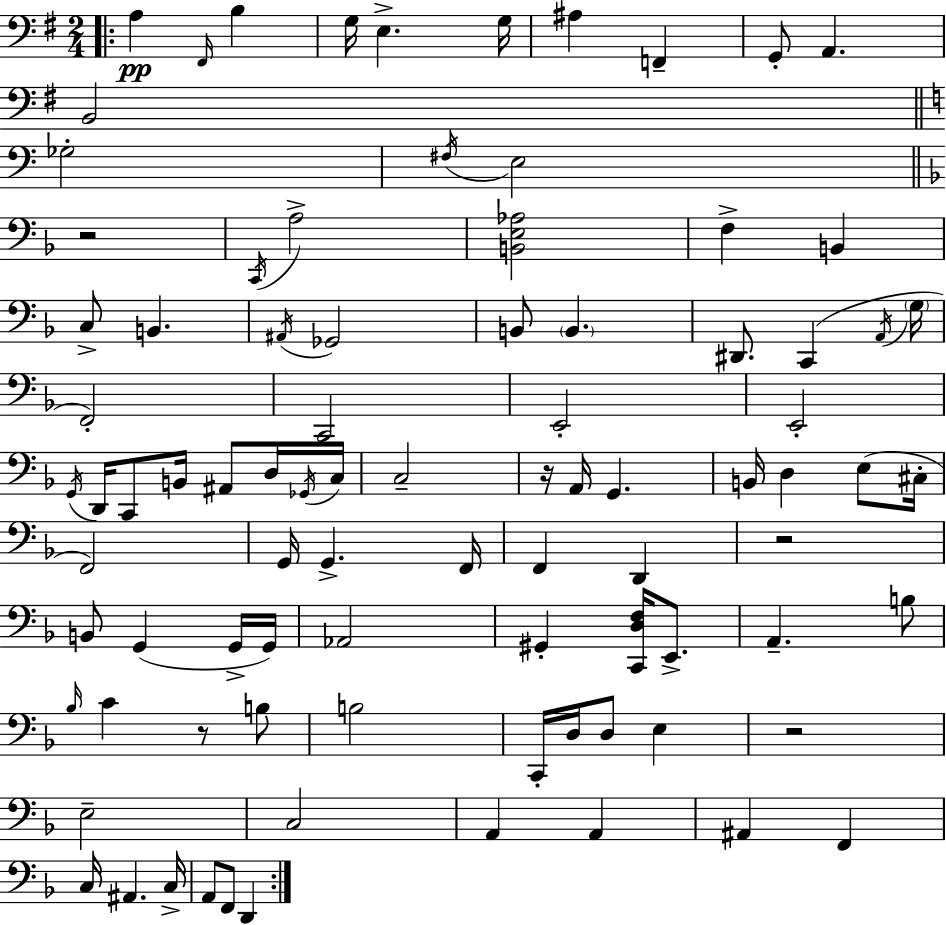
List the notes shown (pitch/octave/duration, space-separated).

A3/q {F#2/s} B3/q G3/s E3/q. G3/s A#3/q F2/q G2/e A2/q. B2/h Gb3/h {F#3/s} E3/h R/h {C2/s} A3/h [B2,E3,Ab3]/h F3/q B2/q C3/e B2/q. {A#2/s} Gb2/h B2/e B2/q. D#2/e. C2/q {A2/s} G3/s F2/h C2/h E2/h E2/h {G2/s} D2/s C2/e B2/s A#2/e D3/s {Gb2/s} C3/s C3/h R/s A2/s G2/q. B2/s D3/q E3/e C#3/s F2/h G2/s G2/q. F2/s F2/q D2/q R/h B2/e G2/q G2/s G2/s Ab2/h G#2/q [C2,D3,F3]/s E2/e. A2/q. B3/e {Bb3/s} C4/q R/e B3/e B3/h C2/s D3/s D3/e E3/q R/h E3/h C3/h A2/q A2/q A#2/q F2/q C3/s A#2/q. C3/s A2/e F2/e D2/q